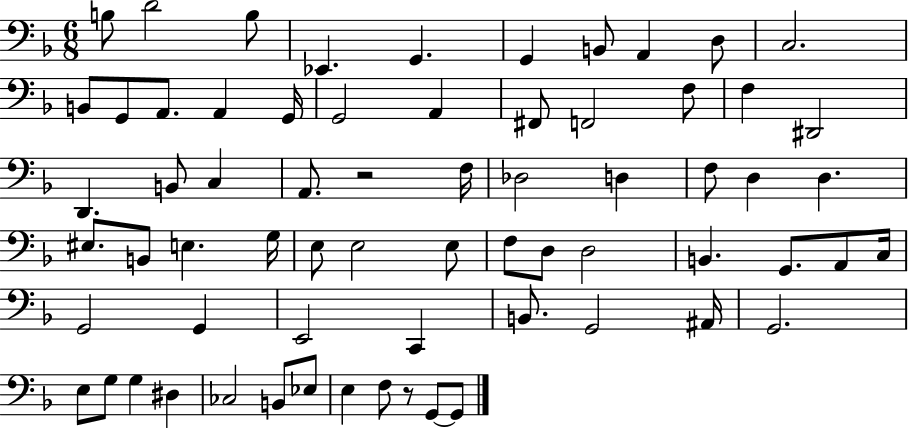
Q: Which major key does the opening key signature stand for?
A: F major